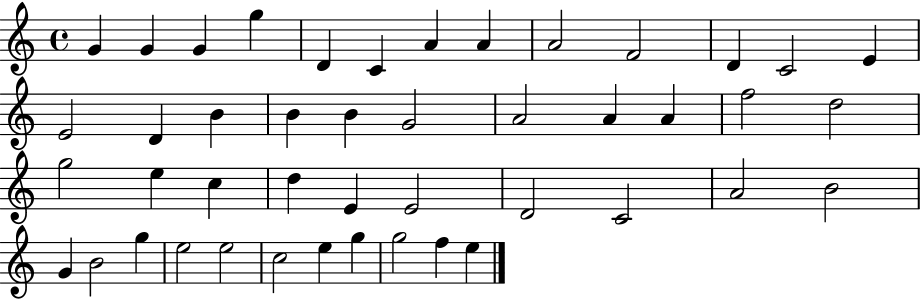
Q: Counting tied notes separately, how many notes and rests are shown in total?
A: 45